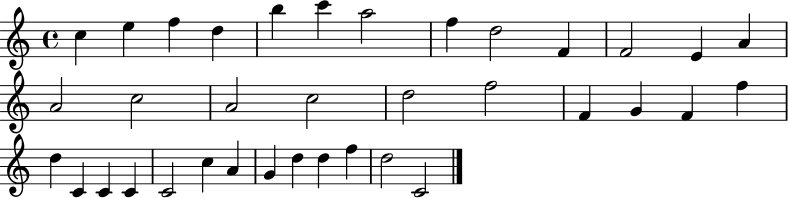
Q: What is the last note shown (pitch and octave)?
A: C4